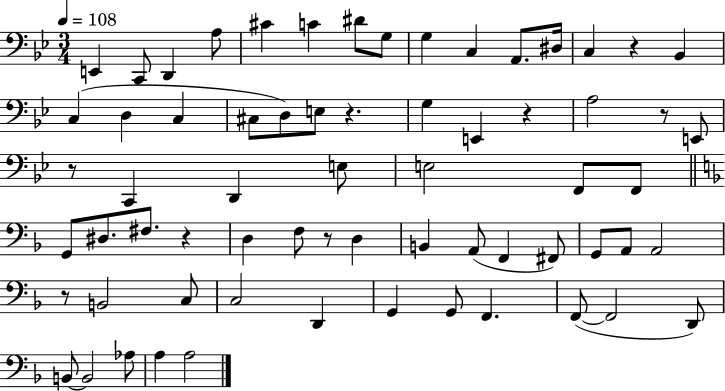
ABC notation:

X:1
T:
M:3/4
L:1/8
Q:1/4=108
K:Bb clef=bass
=E,,2 C,, D,,2 A, | ^C2 =C2 ^D G, | G,2 C,2 A,,3/2 ^D,/2 | C,2 z2 B,,2 |
(C,2 D,2 C,2 | ^C, D,) =E, z3 | G,2 =E,,2 z2 | A,4 z =E,, |
z C,,2 D,,2 =E, | =E,4 F,, F,, ||
K:F clef=bass
G,, ^D,3/2 ^F,3/2 z2 | D,2 F, z D,2 | =B,,2 (A,, F,,2 ^F,,) | G,, A,, A,,4 |
z =B,,4 C, | C,4 D,,2 | G,,2 G,, F,,3 | (F,,- F,,4 D,,) |
=B,,- =B,,4 _A, | A,2 A,4 |]